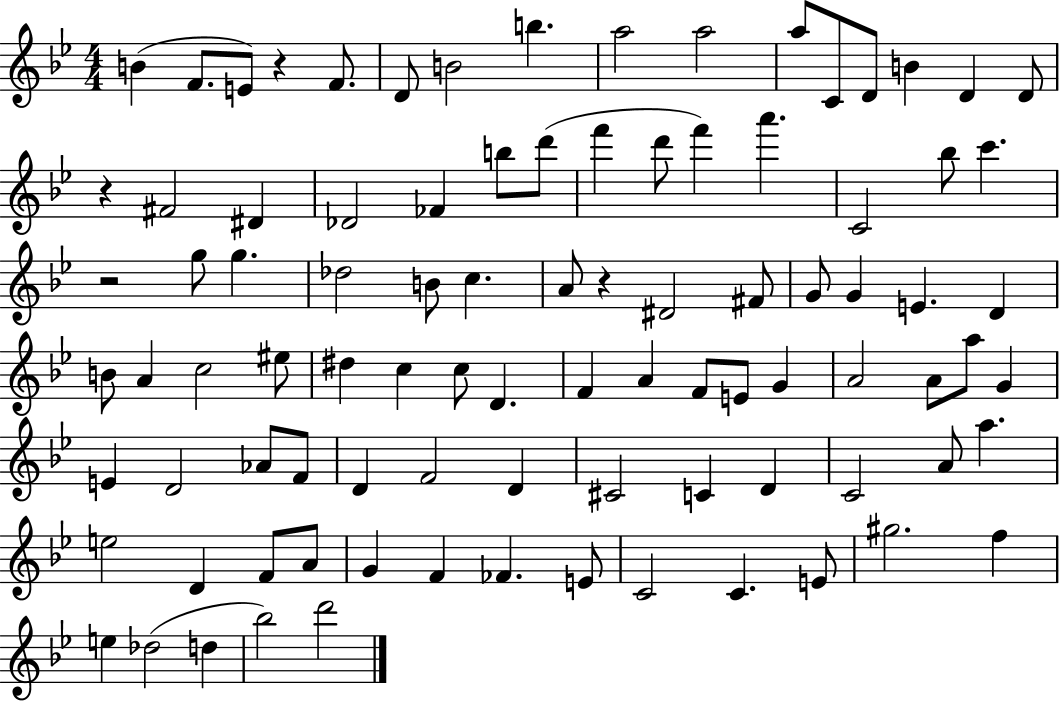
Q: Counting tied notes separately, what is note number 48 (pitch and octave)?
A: D4